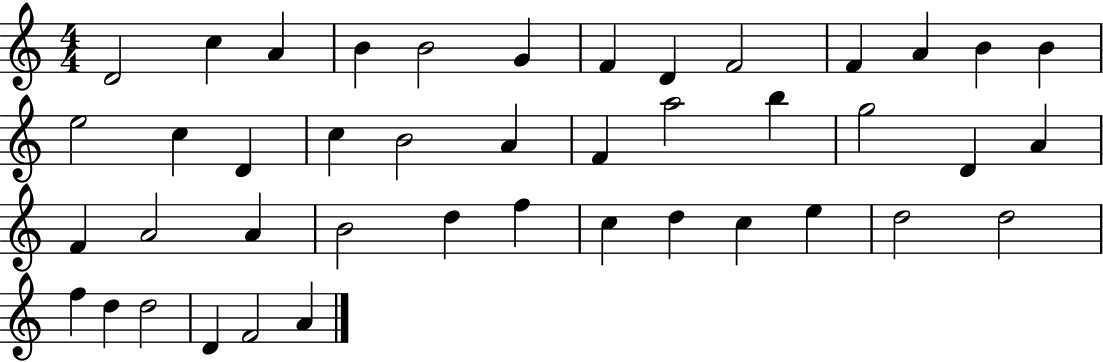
X:1
T:
M:4/4
L:1/8
K:C
D4 c2 A2 | B2 B4 G2 | F2 D2 F4 | F2 A2 B2 B2 |
e4 c2 D2 | c2 B4 A2 | F2 a4 b2 | g4 D2 A2 |
F2 A4 A2 | B4 d2 f2 | c2 d2 c2 e2 | d4 d4 |
f2 d2 d4 | D2 F4 A2 |]